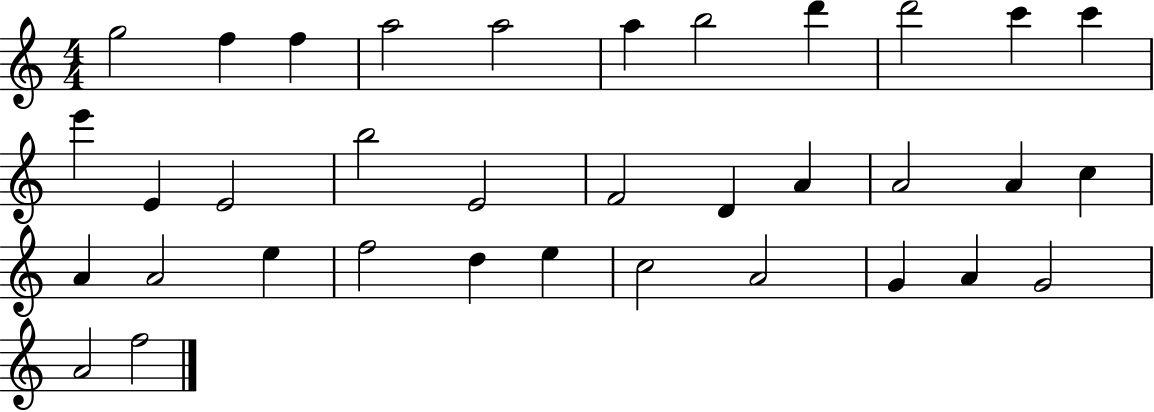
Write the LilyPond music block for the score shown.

{
  \clef treble
  \numericTimeSignature
  \time 4/4
  \key c \major
  g''2 f''4 f''4 | a''2 a''2 | a''4 b''2 d'''4 | d'''2 c'''4 c'''4 | \break e'''4 e'4 e'2 | b''2 e'2 | f'2 d'4 a'4 | a'2 a'4 c''4 | \break a'4 a'2 e''4 | f''2 d''4 e''4 | c''2 a'2 | g'4 a'4 g'2 | \break a'2 f''2 | \bar "|."
}